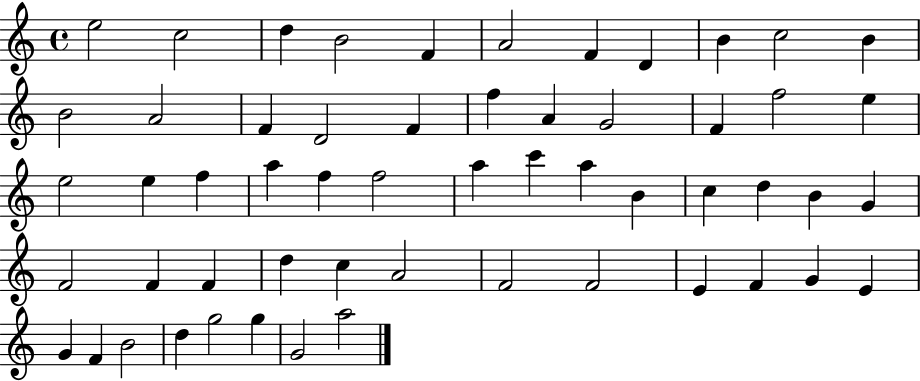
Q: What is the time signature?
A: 4/4